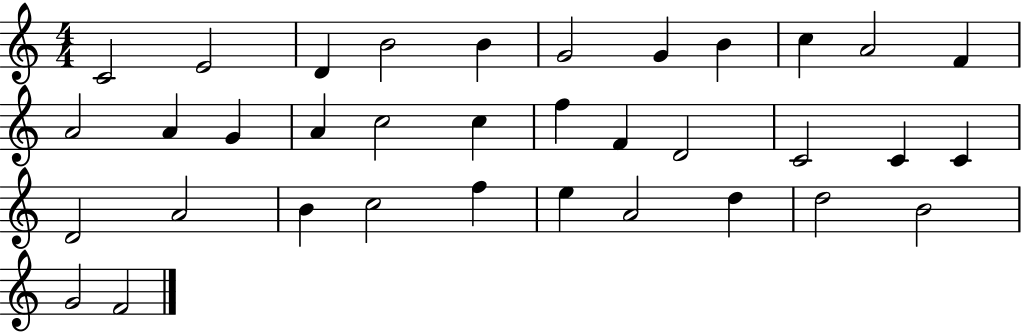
X:1
T:
M:4/4
L:1/8
K:C
C4 E4 | D2 B4 B2 | G4 G2 B2 | c2 A4 F2 |
A4 A2 G2 | A2 c4 c2 | f2 F2 D4 | C4 C2 C2 |
D4 A4 | B2 c4 f2 | e2 A4 d2 | d4 B4 |
G4 F4 |]